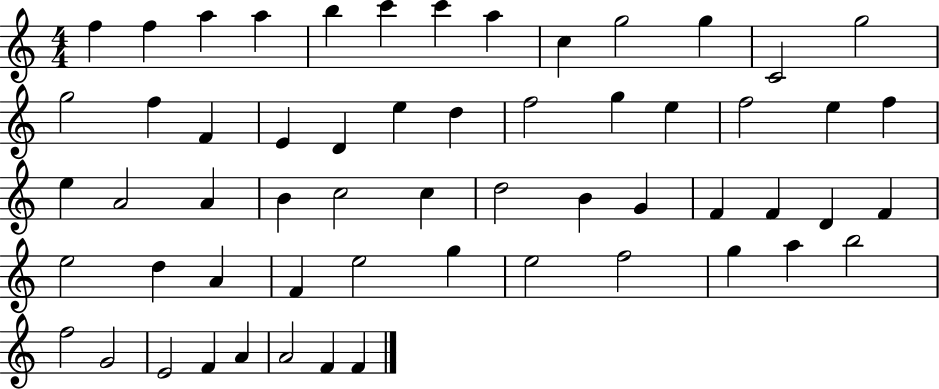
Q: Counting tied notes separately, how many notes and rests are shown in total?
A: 58